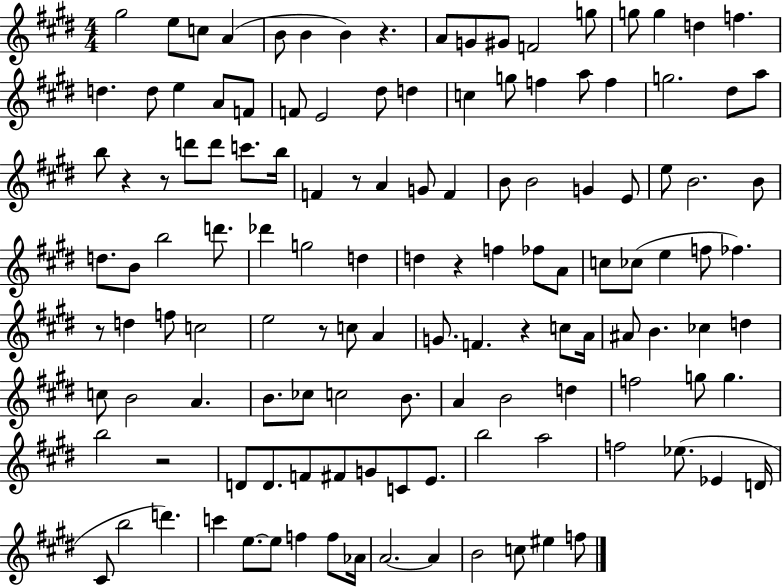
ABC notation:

X:1
T:
M:4/4
L:1/8
K:E
g4 e =c (A2 | B B2 B2) z3 | A =G ^G =F4 =g | =g =g2 =d2 =f3 |
=d3 =d e2 A =F | =F E4 d =d2 | =c2 =g =f2 a =f2 | =g6 d a |
b z2 z =d' =d' =c'3/2 b/2 | =F2 z A2 =G =F2 | B B4 =G2 E | e B6 B |
=d3/2 B b4 =d'3/2 | _d'2 =g4 =d2 | =d2 z2 =f2 _f A | =c (_c e2 =f _f3) |
z =d2 =f =c4 | e4 z =c A2 | =G3/2 =F3 z2 =c A/2 | ^A B3 _c2 =d2 |
=c B4 A3 | B3/2 _c =c4 B3/2 | A2 B4 =d2 | =f4 =g =g3 |
b4 z4 | =D =D3/2 =F ^F =G =C E3/2 | b4 a4 | =f4 (_e3/2 _E2 =D/2 |
C b4 =d'3) | =c'2 e3/2- e =f2 =f _A/2 | A6- A2 | B4 =c ^e2 =f |]